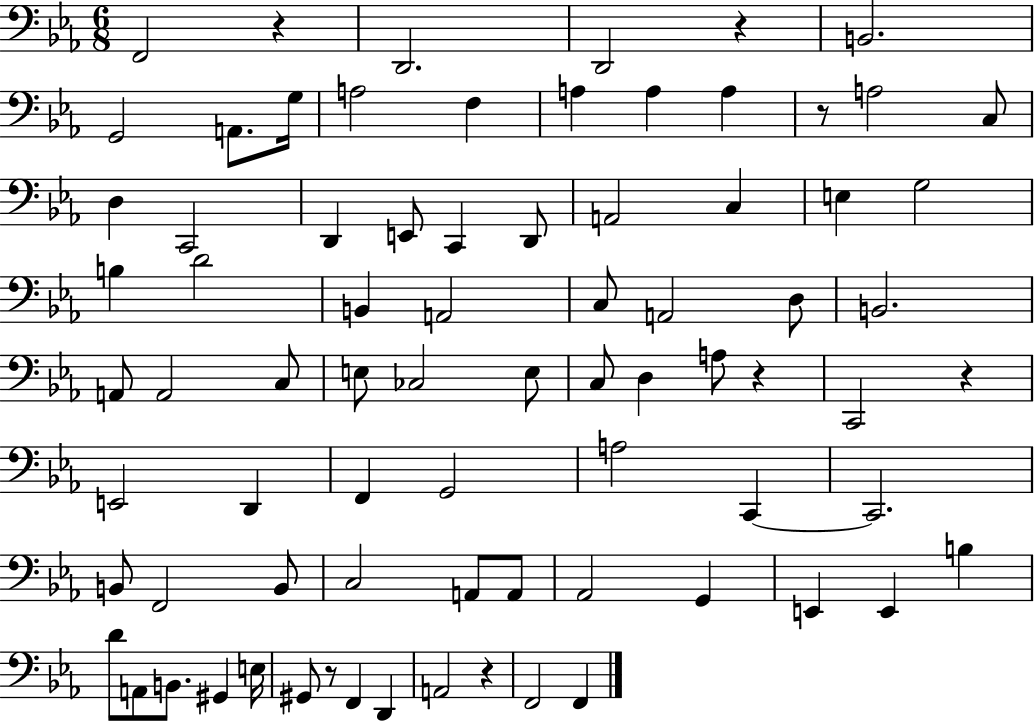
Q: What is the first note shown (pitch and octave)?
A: F2